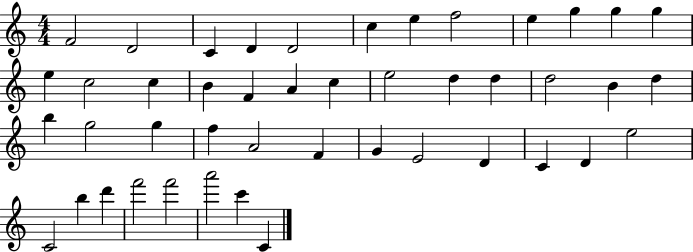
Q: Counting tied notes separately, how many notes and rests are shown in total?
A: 45